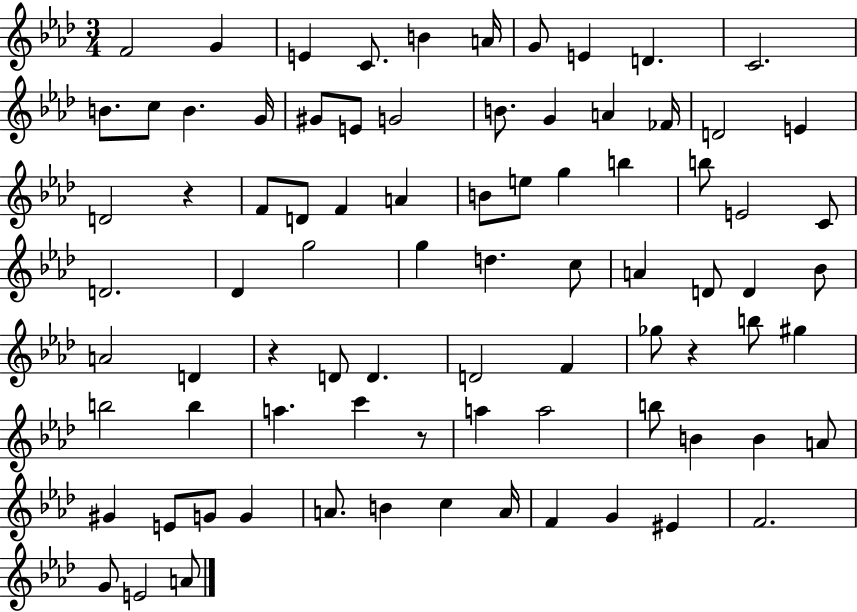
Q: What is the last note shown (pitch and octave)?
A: A4